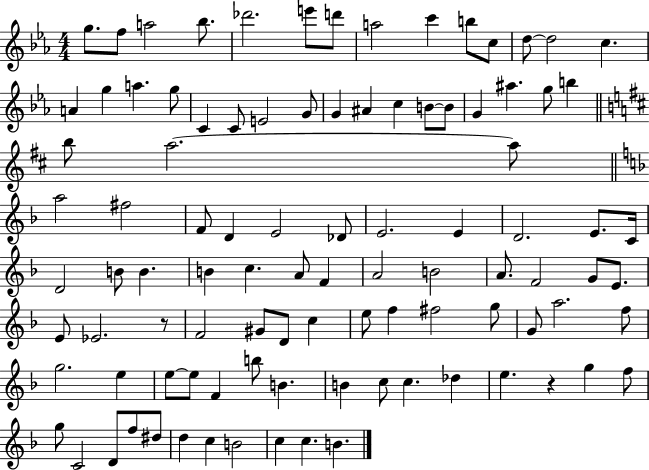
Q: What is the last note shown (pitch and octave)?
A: B4